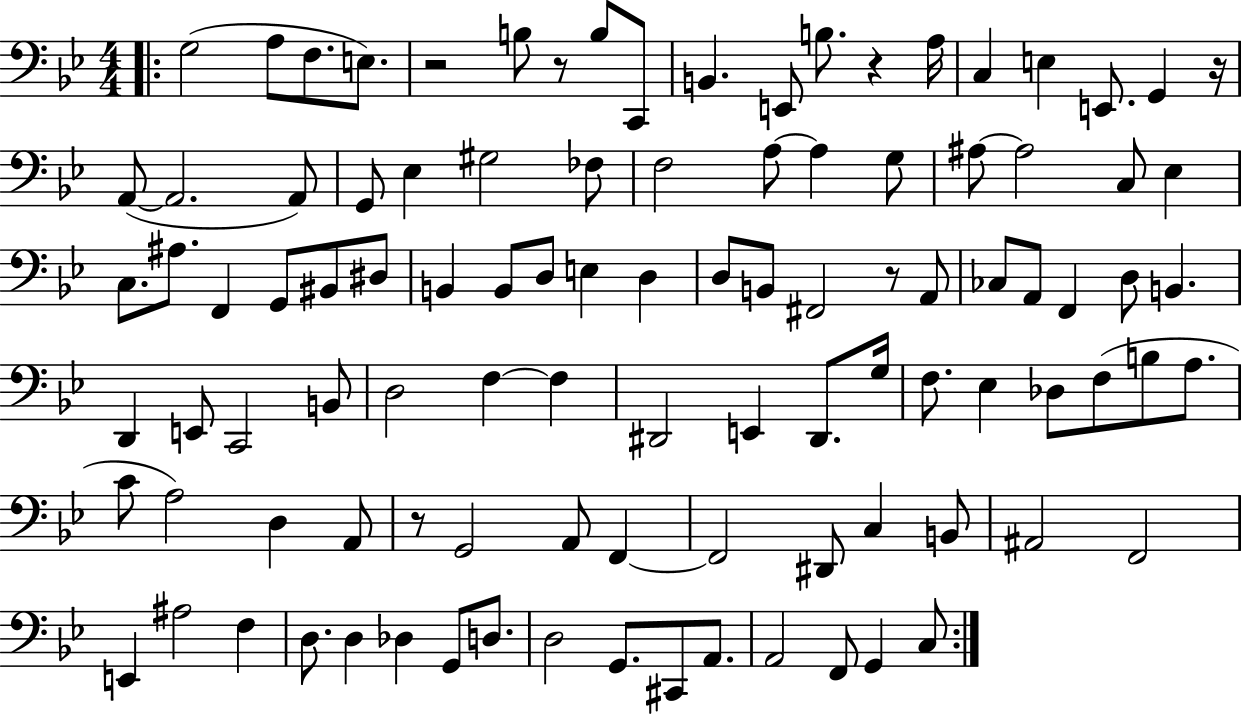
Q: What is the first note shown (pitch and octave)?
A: G3